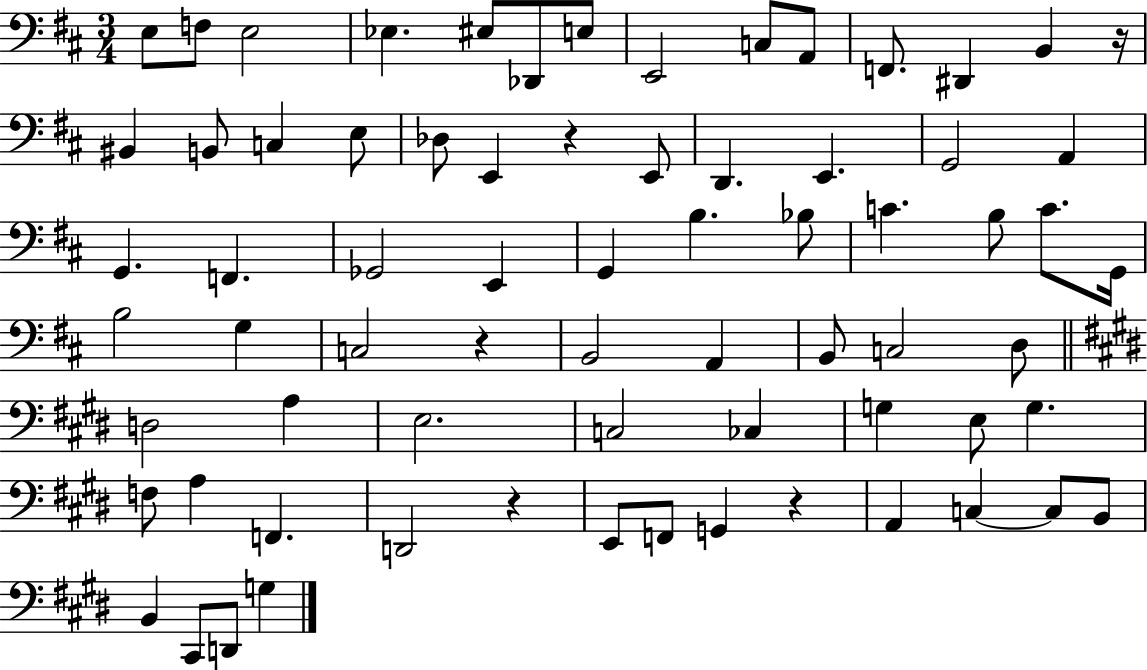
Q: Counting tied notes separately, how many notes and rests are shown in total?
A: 71